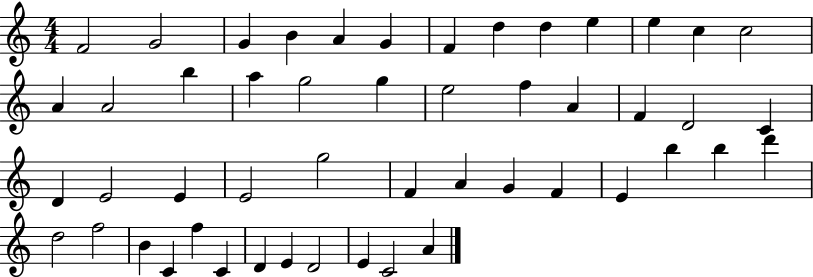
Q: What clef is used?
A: treble